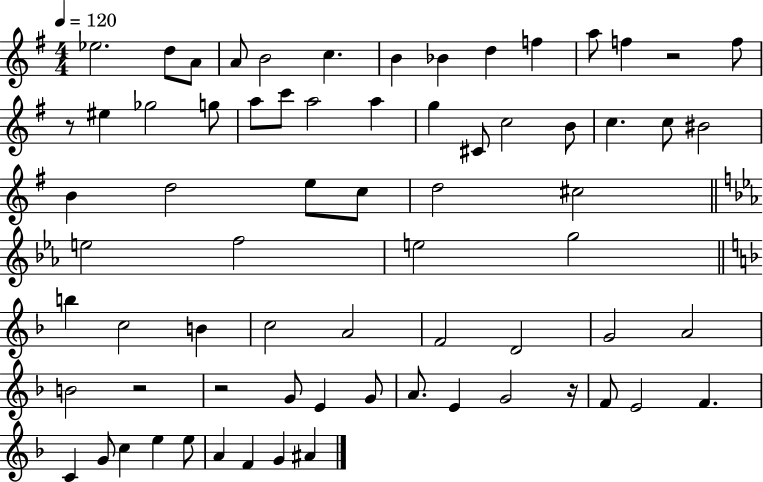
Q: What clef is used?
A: treble